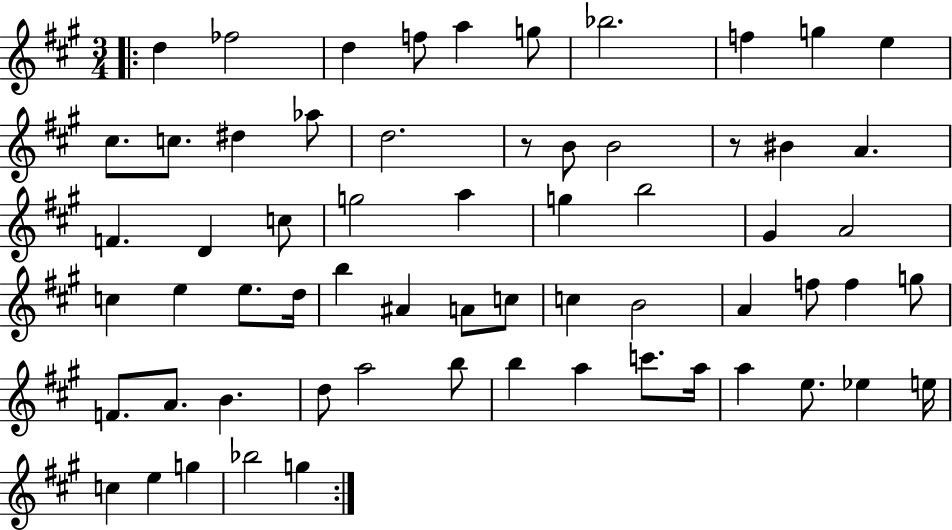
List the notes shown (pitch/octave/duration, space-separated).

D5/q Fb5/h D5/q F5/e A5/q G5/e Bb5/h. F5/q G5/q E5/q C#5/e. C5/e. D#5/q Ab5/e D5/h. R/e B4/e B4/h R/e B#4/q A4/q. F4/q. D4/q C5/e G5/h A5/q G5/q B5/h G#4/q A4/h C5/q E5/q E5/e. D5/s B5/q A#4/q A4/e C5/e C5/q B4/h A4/q F5/e F5/q G5/e F4/e. A4/e. B4/q. D5/e A5/h B5/e B5/q A5/q C6/e. A5/s A5/q E5/e. Eb5/q E5/s C5/q E5/q G5/q Bb5/h G5/q